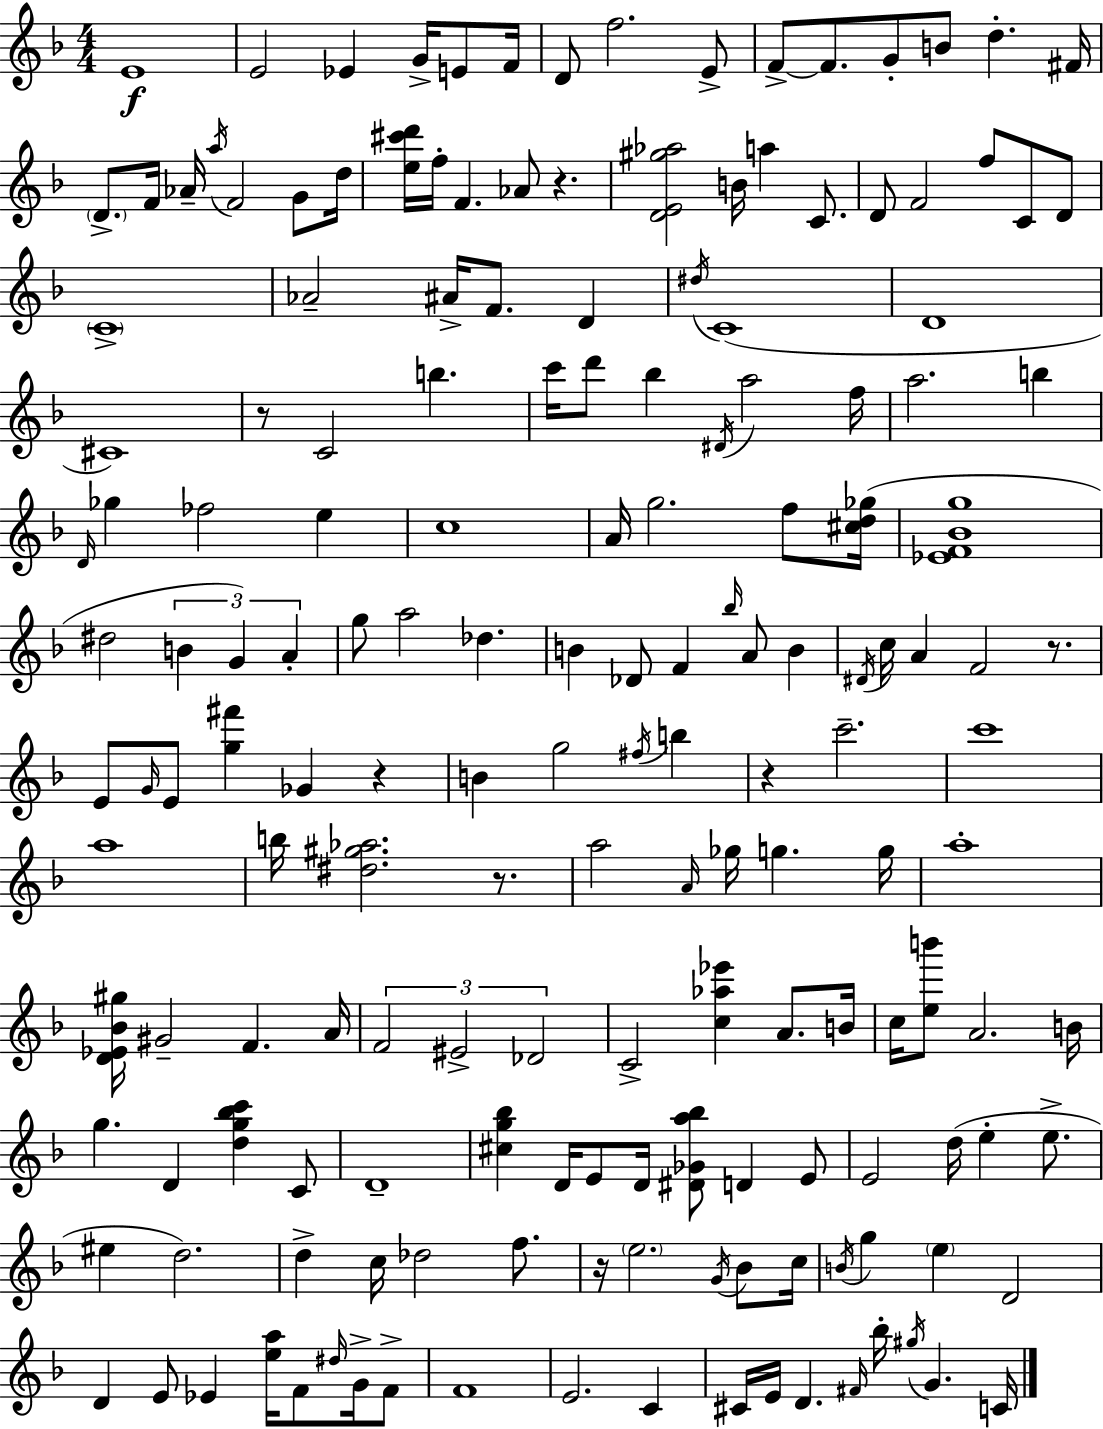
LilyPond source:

{
  \clef treble
  \numericTimeSignature
  \time 4/4
  \key f \major
  e'1\f | e'2 ees'4 g'16-> e'8 f'16 | d'8 f''2. e'8-> | f'8->~ f'8. g'8-. b'8 d''4.-. fis'16 | \break \parenthesize d'8.-> f'16 aes'16-- \acciaccatura { a''16 } f'2 g'8 d''16 | <e'' cis''' d'''>16 f''16-. f'4. aes'8 r4. | <d' e' gis'' aes''>2 b'16 a''4 c'8. | d'8 f'2 f''8 c'8 d'8 | \break \parenthesize c'1-> | aes'2-- ais'16-> f'8. d'4 | \acciaccatura { dis''16 }( c'1 | d'1 | \break cis'1) | r8 c'2 b''4. | c'''16 d'''8 bes''4 \acciaccatura { dis'16 } a''2 f''16 | a''2. b''4 | \break \grace { d'16 } ges''4 fes''2 e''4 | c''1 | a'16 g''2. f''8 <cis'' d'' ges''>16( | <ees' f' bes' g''>1 | \break dis''2 \tuplet 3/2 { b'4 g'4) a'4-. } | g''8 a''2 des''4. | b'4 des'8 f'4 \grace { bes''16 } a'8 b'4 | \acciaccatura { dis'16 } c''16 a'4 f'2 r8. | \break e'8 \grace { g'16 } e'8 <g'' fis'''>4 ges'4 r4 | b'4 g''2 \acciaccatura { fis''16 } b''4 | r4 c'''2.-- | c'''1 | \break a''1 | b''16 <dis'' gis'' aes''>2. r8. | a''2 \grace { a'16 } ges''16 g''4. g''16 | a''1-. | \break <d' ees' bes' gis''>16 gis'2-- f'4. a'16 | \tuplet 3/2 { f'2 eis'2-> des'2 } | c'2-> <c'' aes'' ees'''>4 a'8. b'16 | c''16 <e'' b'''>8 a'2. b'16 | \break g''4. d'4 <d'' g'' bes'' c'''>4 c'8 | d'1-- | <cis'' g'' bes''>4 d'16 e'8 d'16 <dis' ges' a'' bes''>8 d'4 e'8 | e'2 d''16( e''4-. e''8.-> | \break eis''4 d''2.) | d''4-> c''16 des''2 f''8. | r16 \parenthesize e''2. \acciaccatura { g'16 } bes'8 c''16 | \acciaccatura { b'16 } g''4 \parenthesize e''4 d'2 | \break d'4 e'8 ees'4 <e'' a''>16 f'8 \grace { dis''16 } g'16-> f'8-> | f'1 | e'2. c'4 | cis'16 e'16 d'4. \grace { fis'16 } bes''16-. \acciaccatura { gis''16 } g'4. c'16 | \break \bar "|."
}